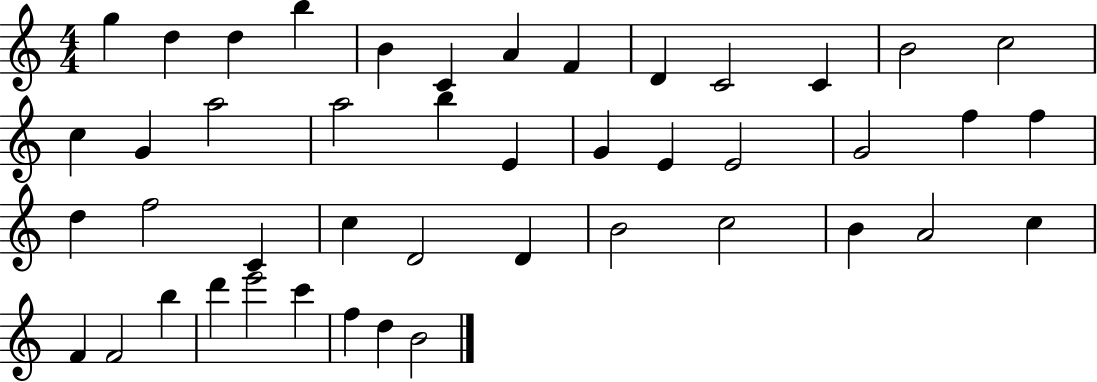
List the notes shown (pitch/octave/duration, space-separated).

G5/q D5/q D5/q B5/q B4/q C4/q A4/q F4/q D4/q C4/h C4/q B4/h C5/h C5/q G4/q A5/h A5/h B5/q E4/q G4/q E4/q E4/h G4/h F5/q F5/q D5/q F5/h C4/q C5/q D4/h D4/q B4/h C5/h B4/q A4/h C5/q F4/q F4/h B5/q D6/q E6/h C6/q F5/q D5/q B4/h